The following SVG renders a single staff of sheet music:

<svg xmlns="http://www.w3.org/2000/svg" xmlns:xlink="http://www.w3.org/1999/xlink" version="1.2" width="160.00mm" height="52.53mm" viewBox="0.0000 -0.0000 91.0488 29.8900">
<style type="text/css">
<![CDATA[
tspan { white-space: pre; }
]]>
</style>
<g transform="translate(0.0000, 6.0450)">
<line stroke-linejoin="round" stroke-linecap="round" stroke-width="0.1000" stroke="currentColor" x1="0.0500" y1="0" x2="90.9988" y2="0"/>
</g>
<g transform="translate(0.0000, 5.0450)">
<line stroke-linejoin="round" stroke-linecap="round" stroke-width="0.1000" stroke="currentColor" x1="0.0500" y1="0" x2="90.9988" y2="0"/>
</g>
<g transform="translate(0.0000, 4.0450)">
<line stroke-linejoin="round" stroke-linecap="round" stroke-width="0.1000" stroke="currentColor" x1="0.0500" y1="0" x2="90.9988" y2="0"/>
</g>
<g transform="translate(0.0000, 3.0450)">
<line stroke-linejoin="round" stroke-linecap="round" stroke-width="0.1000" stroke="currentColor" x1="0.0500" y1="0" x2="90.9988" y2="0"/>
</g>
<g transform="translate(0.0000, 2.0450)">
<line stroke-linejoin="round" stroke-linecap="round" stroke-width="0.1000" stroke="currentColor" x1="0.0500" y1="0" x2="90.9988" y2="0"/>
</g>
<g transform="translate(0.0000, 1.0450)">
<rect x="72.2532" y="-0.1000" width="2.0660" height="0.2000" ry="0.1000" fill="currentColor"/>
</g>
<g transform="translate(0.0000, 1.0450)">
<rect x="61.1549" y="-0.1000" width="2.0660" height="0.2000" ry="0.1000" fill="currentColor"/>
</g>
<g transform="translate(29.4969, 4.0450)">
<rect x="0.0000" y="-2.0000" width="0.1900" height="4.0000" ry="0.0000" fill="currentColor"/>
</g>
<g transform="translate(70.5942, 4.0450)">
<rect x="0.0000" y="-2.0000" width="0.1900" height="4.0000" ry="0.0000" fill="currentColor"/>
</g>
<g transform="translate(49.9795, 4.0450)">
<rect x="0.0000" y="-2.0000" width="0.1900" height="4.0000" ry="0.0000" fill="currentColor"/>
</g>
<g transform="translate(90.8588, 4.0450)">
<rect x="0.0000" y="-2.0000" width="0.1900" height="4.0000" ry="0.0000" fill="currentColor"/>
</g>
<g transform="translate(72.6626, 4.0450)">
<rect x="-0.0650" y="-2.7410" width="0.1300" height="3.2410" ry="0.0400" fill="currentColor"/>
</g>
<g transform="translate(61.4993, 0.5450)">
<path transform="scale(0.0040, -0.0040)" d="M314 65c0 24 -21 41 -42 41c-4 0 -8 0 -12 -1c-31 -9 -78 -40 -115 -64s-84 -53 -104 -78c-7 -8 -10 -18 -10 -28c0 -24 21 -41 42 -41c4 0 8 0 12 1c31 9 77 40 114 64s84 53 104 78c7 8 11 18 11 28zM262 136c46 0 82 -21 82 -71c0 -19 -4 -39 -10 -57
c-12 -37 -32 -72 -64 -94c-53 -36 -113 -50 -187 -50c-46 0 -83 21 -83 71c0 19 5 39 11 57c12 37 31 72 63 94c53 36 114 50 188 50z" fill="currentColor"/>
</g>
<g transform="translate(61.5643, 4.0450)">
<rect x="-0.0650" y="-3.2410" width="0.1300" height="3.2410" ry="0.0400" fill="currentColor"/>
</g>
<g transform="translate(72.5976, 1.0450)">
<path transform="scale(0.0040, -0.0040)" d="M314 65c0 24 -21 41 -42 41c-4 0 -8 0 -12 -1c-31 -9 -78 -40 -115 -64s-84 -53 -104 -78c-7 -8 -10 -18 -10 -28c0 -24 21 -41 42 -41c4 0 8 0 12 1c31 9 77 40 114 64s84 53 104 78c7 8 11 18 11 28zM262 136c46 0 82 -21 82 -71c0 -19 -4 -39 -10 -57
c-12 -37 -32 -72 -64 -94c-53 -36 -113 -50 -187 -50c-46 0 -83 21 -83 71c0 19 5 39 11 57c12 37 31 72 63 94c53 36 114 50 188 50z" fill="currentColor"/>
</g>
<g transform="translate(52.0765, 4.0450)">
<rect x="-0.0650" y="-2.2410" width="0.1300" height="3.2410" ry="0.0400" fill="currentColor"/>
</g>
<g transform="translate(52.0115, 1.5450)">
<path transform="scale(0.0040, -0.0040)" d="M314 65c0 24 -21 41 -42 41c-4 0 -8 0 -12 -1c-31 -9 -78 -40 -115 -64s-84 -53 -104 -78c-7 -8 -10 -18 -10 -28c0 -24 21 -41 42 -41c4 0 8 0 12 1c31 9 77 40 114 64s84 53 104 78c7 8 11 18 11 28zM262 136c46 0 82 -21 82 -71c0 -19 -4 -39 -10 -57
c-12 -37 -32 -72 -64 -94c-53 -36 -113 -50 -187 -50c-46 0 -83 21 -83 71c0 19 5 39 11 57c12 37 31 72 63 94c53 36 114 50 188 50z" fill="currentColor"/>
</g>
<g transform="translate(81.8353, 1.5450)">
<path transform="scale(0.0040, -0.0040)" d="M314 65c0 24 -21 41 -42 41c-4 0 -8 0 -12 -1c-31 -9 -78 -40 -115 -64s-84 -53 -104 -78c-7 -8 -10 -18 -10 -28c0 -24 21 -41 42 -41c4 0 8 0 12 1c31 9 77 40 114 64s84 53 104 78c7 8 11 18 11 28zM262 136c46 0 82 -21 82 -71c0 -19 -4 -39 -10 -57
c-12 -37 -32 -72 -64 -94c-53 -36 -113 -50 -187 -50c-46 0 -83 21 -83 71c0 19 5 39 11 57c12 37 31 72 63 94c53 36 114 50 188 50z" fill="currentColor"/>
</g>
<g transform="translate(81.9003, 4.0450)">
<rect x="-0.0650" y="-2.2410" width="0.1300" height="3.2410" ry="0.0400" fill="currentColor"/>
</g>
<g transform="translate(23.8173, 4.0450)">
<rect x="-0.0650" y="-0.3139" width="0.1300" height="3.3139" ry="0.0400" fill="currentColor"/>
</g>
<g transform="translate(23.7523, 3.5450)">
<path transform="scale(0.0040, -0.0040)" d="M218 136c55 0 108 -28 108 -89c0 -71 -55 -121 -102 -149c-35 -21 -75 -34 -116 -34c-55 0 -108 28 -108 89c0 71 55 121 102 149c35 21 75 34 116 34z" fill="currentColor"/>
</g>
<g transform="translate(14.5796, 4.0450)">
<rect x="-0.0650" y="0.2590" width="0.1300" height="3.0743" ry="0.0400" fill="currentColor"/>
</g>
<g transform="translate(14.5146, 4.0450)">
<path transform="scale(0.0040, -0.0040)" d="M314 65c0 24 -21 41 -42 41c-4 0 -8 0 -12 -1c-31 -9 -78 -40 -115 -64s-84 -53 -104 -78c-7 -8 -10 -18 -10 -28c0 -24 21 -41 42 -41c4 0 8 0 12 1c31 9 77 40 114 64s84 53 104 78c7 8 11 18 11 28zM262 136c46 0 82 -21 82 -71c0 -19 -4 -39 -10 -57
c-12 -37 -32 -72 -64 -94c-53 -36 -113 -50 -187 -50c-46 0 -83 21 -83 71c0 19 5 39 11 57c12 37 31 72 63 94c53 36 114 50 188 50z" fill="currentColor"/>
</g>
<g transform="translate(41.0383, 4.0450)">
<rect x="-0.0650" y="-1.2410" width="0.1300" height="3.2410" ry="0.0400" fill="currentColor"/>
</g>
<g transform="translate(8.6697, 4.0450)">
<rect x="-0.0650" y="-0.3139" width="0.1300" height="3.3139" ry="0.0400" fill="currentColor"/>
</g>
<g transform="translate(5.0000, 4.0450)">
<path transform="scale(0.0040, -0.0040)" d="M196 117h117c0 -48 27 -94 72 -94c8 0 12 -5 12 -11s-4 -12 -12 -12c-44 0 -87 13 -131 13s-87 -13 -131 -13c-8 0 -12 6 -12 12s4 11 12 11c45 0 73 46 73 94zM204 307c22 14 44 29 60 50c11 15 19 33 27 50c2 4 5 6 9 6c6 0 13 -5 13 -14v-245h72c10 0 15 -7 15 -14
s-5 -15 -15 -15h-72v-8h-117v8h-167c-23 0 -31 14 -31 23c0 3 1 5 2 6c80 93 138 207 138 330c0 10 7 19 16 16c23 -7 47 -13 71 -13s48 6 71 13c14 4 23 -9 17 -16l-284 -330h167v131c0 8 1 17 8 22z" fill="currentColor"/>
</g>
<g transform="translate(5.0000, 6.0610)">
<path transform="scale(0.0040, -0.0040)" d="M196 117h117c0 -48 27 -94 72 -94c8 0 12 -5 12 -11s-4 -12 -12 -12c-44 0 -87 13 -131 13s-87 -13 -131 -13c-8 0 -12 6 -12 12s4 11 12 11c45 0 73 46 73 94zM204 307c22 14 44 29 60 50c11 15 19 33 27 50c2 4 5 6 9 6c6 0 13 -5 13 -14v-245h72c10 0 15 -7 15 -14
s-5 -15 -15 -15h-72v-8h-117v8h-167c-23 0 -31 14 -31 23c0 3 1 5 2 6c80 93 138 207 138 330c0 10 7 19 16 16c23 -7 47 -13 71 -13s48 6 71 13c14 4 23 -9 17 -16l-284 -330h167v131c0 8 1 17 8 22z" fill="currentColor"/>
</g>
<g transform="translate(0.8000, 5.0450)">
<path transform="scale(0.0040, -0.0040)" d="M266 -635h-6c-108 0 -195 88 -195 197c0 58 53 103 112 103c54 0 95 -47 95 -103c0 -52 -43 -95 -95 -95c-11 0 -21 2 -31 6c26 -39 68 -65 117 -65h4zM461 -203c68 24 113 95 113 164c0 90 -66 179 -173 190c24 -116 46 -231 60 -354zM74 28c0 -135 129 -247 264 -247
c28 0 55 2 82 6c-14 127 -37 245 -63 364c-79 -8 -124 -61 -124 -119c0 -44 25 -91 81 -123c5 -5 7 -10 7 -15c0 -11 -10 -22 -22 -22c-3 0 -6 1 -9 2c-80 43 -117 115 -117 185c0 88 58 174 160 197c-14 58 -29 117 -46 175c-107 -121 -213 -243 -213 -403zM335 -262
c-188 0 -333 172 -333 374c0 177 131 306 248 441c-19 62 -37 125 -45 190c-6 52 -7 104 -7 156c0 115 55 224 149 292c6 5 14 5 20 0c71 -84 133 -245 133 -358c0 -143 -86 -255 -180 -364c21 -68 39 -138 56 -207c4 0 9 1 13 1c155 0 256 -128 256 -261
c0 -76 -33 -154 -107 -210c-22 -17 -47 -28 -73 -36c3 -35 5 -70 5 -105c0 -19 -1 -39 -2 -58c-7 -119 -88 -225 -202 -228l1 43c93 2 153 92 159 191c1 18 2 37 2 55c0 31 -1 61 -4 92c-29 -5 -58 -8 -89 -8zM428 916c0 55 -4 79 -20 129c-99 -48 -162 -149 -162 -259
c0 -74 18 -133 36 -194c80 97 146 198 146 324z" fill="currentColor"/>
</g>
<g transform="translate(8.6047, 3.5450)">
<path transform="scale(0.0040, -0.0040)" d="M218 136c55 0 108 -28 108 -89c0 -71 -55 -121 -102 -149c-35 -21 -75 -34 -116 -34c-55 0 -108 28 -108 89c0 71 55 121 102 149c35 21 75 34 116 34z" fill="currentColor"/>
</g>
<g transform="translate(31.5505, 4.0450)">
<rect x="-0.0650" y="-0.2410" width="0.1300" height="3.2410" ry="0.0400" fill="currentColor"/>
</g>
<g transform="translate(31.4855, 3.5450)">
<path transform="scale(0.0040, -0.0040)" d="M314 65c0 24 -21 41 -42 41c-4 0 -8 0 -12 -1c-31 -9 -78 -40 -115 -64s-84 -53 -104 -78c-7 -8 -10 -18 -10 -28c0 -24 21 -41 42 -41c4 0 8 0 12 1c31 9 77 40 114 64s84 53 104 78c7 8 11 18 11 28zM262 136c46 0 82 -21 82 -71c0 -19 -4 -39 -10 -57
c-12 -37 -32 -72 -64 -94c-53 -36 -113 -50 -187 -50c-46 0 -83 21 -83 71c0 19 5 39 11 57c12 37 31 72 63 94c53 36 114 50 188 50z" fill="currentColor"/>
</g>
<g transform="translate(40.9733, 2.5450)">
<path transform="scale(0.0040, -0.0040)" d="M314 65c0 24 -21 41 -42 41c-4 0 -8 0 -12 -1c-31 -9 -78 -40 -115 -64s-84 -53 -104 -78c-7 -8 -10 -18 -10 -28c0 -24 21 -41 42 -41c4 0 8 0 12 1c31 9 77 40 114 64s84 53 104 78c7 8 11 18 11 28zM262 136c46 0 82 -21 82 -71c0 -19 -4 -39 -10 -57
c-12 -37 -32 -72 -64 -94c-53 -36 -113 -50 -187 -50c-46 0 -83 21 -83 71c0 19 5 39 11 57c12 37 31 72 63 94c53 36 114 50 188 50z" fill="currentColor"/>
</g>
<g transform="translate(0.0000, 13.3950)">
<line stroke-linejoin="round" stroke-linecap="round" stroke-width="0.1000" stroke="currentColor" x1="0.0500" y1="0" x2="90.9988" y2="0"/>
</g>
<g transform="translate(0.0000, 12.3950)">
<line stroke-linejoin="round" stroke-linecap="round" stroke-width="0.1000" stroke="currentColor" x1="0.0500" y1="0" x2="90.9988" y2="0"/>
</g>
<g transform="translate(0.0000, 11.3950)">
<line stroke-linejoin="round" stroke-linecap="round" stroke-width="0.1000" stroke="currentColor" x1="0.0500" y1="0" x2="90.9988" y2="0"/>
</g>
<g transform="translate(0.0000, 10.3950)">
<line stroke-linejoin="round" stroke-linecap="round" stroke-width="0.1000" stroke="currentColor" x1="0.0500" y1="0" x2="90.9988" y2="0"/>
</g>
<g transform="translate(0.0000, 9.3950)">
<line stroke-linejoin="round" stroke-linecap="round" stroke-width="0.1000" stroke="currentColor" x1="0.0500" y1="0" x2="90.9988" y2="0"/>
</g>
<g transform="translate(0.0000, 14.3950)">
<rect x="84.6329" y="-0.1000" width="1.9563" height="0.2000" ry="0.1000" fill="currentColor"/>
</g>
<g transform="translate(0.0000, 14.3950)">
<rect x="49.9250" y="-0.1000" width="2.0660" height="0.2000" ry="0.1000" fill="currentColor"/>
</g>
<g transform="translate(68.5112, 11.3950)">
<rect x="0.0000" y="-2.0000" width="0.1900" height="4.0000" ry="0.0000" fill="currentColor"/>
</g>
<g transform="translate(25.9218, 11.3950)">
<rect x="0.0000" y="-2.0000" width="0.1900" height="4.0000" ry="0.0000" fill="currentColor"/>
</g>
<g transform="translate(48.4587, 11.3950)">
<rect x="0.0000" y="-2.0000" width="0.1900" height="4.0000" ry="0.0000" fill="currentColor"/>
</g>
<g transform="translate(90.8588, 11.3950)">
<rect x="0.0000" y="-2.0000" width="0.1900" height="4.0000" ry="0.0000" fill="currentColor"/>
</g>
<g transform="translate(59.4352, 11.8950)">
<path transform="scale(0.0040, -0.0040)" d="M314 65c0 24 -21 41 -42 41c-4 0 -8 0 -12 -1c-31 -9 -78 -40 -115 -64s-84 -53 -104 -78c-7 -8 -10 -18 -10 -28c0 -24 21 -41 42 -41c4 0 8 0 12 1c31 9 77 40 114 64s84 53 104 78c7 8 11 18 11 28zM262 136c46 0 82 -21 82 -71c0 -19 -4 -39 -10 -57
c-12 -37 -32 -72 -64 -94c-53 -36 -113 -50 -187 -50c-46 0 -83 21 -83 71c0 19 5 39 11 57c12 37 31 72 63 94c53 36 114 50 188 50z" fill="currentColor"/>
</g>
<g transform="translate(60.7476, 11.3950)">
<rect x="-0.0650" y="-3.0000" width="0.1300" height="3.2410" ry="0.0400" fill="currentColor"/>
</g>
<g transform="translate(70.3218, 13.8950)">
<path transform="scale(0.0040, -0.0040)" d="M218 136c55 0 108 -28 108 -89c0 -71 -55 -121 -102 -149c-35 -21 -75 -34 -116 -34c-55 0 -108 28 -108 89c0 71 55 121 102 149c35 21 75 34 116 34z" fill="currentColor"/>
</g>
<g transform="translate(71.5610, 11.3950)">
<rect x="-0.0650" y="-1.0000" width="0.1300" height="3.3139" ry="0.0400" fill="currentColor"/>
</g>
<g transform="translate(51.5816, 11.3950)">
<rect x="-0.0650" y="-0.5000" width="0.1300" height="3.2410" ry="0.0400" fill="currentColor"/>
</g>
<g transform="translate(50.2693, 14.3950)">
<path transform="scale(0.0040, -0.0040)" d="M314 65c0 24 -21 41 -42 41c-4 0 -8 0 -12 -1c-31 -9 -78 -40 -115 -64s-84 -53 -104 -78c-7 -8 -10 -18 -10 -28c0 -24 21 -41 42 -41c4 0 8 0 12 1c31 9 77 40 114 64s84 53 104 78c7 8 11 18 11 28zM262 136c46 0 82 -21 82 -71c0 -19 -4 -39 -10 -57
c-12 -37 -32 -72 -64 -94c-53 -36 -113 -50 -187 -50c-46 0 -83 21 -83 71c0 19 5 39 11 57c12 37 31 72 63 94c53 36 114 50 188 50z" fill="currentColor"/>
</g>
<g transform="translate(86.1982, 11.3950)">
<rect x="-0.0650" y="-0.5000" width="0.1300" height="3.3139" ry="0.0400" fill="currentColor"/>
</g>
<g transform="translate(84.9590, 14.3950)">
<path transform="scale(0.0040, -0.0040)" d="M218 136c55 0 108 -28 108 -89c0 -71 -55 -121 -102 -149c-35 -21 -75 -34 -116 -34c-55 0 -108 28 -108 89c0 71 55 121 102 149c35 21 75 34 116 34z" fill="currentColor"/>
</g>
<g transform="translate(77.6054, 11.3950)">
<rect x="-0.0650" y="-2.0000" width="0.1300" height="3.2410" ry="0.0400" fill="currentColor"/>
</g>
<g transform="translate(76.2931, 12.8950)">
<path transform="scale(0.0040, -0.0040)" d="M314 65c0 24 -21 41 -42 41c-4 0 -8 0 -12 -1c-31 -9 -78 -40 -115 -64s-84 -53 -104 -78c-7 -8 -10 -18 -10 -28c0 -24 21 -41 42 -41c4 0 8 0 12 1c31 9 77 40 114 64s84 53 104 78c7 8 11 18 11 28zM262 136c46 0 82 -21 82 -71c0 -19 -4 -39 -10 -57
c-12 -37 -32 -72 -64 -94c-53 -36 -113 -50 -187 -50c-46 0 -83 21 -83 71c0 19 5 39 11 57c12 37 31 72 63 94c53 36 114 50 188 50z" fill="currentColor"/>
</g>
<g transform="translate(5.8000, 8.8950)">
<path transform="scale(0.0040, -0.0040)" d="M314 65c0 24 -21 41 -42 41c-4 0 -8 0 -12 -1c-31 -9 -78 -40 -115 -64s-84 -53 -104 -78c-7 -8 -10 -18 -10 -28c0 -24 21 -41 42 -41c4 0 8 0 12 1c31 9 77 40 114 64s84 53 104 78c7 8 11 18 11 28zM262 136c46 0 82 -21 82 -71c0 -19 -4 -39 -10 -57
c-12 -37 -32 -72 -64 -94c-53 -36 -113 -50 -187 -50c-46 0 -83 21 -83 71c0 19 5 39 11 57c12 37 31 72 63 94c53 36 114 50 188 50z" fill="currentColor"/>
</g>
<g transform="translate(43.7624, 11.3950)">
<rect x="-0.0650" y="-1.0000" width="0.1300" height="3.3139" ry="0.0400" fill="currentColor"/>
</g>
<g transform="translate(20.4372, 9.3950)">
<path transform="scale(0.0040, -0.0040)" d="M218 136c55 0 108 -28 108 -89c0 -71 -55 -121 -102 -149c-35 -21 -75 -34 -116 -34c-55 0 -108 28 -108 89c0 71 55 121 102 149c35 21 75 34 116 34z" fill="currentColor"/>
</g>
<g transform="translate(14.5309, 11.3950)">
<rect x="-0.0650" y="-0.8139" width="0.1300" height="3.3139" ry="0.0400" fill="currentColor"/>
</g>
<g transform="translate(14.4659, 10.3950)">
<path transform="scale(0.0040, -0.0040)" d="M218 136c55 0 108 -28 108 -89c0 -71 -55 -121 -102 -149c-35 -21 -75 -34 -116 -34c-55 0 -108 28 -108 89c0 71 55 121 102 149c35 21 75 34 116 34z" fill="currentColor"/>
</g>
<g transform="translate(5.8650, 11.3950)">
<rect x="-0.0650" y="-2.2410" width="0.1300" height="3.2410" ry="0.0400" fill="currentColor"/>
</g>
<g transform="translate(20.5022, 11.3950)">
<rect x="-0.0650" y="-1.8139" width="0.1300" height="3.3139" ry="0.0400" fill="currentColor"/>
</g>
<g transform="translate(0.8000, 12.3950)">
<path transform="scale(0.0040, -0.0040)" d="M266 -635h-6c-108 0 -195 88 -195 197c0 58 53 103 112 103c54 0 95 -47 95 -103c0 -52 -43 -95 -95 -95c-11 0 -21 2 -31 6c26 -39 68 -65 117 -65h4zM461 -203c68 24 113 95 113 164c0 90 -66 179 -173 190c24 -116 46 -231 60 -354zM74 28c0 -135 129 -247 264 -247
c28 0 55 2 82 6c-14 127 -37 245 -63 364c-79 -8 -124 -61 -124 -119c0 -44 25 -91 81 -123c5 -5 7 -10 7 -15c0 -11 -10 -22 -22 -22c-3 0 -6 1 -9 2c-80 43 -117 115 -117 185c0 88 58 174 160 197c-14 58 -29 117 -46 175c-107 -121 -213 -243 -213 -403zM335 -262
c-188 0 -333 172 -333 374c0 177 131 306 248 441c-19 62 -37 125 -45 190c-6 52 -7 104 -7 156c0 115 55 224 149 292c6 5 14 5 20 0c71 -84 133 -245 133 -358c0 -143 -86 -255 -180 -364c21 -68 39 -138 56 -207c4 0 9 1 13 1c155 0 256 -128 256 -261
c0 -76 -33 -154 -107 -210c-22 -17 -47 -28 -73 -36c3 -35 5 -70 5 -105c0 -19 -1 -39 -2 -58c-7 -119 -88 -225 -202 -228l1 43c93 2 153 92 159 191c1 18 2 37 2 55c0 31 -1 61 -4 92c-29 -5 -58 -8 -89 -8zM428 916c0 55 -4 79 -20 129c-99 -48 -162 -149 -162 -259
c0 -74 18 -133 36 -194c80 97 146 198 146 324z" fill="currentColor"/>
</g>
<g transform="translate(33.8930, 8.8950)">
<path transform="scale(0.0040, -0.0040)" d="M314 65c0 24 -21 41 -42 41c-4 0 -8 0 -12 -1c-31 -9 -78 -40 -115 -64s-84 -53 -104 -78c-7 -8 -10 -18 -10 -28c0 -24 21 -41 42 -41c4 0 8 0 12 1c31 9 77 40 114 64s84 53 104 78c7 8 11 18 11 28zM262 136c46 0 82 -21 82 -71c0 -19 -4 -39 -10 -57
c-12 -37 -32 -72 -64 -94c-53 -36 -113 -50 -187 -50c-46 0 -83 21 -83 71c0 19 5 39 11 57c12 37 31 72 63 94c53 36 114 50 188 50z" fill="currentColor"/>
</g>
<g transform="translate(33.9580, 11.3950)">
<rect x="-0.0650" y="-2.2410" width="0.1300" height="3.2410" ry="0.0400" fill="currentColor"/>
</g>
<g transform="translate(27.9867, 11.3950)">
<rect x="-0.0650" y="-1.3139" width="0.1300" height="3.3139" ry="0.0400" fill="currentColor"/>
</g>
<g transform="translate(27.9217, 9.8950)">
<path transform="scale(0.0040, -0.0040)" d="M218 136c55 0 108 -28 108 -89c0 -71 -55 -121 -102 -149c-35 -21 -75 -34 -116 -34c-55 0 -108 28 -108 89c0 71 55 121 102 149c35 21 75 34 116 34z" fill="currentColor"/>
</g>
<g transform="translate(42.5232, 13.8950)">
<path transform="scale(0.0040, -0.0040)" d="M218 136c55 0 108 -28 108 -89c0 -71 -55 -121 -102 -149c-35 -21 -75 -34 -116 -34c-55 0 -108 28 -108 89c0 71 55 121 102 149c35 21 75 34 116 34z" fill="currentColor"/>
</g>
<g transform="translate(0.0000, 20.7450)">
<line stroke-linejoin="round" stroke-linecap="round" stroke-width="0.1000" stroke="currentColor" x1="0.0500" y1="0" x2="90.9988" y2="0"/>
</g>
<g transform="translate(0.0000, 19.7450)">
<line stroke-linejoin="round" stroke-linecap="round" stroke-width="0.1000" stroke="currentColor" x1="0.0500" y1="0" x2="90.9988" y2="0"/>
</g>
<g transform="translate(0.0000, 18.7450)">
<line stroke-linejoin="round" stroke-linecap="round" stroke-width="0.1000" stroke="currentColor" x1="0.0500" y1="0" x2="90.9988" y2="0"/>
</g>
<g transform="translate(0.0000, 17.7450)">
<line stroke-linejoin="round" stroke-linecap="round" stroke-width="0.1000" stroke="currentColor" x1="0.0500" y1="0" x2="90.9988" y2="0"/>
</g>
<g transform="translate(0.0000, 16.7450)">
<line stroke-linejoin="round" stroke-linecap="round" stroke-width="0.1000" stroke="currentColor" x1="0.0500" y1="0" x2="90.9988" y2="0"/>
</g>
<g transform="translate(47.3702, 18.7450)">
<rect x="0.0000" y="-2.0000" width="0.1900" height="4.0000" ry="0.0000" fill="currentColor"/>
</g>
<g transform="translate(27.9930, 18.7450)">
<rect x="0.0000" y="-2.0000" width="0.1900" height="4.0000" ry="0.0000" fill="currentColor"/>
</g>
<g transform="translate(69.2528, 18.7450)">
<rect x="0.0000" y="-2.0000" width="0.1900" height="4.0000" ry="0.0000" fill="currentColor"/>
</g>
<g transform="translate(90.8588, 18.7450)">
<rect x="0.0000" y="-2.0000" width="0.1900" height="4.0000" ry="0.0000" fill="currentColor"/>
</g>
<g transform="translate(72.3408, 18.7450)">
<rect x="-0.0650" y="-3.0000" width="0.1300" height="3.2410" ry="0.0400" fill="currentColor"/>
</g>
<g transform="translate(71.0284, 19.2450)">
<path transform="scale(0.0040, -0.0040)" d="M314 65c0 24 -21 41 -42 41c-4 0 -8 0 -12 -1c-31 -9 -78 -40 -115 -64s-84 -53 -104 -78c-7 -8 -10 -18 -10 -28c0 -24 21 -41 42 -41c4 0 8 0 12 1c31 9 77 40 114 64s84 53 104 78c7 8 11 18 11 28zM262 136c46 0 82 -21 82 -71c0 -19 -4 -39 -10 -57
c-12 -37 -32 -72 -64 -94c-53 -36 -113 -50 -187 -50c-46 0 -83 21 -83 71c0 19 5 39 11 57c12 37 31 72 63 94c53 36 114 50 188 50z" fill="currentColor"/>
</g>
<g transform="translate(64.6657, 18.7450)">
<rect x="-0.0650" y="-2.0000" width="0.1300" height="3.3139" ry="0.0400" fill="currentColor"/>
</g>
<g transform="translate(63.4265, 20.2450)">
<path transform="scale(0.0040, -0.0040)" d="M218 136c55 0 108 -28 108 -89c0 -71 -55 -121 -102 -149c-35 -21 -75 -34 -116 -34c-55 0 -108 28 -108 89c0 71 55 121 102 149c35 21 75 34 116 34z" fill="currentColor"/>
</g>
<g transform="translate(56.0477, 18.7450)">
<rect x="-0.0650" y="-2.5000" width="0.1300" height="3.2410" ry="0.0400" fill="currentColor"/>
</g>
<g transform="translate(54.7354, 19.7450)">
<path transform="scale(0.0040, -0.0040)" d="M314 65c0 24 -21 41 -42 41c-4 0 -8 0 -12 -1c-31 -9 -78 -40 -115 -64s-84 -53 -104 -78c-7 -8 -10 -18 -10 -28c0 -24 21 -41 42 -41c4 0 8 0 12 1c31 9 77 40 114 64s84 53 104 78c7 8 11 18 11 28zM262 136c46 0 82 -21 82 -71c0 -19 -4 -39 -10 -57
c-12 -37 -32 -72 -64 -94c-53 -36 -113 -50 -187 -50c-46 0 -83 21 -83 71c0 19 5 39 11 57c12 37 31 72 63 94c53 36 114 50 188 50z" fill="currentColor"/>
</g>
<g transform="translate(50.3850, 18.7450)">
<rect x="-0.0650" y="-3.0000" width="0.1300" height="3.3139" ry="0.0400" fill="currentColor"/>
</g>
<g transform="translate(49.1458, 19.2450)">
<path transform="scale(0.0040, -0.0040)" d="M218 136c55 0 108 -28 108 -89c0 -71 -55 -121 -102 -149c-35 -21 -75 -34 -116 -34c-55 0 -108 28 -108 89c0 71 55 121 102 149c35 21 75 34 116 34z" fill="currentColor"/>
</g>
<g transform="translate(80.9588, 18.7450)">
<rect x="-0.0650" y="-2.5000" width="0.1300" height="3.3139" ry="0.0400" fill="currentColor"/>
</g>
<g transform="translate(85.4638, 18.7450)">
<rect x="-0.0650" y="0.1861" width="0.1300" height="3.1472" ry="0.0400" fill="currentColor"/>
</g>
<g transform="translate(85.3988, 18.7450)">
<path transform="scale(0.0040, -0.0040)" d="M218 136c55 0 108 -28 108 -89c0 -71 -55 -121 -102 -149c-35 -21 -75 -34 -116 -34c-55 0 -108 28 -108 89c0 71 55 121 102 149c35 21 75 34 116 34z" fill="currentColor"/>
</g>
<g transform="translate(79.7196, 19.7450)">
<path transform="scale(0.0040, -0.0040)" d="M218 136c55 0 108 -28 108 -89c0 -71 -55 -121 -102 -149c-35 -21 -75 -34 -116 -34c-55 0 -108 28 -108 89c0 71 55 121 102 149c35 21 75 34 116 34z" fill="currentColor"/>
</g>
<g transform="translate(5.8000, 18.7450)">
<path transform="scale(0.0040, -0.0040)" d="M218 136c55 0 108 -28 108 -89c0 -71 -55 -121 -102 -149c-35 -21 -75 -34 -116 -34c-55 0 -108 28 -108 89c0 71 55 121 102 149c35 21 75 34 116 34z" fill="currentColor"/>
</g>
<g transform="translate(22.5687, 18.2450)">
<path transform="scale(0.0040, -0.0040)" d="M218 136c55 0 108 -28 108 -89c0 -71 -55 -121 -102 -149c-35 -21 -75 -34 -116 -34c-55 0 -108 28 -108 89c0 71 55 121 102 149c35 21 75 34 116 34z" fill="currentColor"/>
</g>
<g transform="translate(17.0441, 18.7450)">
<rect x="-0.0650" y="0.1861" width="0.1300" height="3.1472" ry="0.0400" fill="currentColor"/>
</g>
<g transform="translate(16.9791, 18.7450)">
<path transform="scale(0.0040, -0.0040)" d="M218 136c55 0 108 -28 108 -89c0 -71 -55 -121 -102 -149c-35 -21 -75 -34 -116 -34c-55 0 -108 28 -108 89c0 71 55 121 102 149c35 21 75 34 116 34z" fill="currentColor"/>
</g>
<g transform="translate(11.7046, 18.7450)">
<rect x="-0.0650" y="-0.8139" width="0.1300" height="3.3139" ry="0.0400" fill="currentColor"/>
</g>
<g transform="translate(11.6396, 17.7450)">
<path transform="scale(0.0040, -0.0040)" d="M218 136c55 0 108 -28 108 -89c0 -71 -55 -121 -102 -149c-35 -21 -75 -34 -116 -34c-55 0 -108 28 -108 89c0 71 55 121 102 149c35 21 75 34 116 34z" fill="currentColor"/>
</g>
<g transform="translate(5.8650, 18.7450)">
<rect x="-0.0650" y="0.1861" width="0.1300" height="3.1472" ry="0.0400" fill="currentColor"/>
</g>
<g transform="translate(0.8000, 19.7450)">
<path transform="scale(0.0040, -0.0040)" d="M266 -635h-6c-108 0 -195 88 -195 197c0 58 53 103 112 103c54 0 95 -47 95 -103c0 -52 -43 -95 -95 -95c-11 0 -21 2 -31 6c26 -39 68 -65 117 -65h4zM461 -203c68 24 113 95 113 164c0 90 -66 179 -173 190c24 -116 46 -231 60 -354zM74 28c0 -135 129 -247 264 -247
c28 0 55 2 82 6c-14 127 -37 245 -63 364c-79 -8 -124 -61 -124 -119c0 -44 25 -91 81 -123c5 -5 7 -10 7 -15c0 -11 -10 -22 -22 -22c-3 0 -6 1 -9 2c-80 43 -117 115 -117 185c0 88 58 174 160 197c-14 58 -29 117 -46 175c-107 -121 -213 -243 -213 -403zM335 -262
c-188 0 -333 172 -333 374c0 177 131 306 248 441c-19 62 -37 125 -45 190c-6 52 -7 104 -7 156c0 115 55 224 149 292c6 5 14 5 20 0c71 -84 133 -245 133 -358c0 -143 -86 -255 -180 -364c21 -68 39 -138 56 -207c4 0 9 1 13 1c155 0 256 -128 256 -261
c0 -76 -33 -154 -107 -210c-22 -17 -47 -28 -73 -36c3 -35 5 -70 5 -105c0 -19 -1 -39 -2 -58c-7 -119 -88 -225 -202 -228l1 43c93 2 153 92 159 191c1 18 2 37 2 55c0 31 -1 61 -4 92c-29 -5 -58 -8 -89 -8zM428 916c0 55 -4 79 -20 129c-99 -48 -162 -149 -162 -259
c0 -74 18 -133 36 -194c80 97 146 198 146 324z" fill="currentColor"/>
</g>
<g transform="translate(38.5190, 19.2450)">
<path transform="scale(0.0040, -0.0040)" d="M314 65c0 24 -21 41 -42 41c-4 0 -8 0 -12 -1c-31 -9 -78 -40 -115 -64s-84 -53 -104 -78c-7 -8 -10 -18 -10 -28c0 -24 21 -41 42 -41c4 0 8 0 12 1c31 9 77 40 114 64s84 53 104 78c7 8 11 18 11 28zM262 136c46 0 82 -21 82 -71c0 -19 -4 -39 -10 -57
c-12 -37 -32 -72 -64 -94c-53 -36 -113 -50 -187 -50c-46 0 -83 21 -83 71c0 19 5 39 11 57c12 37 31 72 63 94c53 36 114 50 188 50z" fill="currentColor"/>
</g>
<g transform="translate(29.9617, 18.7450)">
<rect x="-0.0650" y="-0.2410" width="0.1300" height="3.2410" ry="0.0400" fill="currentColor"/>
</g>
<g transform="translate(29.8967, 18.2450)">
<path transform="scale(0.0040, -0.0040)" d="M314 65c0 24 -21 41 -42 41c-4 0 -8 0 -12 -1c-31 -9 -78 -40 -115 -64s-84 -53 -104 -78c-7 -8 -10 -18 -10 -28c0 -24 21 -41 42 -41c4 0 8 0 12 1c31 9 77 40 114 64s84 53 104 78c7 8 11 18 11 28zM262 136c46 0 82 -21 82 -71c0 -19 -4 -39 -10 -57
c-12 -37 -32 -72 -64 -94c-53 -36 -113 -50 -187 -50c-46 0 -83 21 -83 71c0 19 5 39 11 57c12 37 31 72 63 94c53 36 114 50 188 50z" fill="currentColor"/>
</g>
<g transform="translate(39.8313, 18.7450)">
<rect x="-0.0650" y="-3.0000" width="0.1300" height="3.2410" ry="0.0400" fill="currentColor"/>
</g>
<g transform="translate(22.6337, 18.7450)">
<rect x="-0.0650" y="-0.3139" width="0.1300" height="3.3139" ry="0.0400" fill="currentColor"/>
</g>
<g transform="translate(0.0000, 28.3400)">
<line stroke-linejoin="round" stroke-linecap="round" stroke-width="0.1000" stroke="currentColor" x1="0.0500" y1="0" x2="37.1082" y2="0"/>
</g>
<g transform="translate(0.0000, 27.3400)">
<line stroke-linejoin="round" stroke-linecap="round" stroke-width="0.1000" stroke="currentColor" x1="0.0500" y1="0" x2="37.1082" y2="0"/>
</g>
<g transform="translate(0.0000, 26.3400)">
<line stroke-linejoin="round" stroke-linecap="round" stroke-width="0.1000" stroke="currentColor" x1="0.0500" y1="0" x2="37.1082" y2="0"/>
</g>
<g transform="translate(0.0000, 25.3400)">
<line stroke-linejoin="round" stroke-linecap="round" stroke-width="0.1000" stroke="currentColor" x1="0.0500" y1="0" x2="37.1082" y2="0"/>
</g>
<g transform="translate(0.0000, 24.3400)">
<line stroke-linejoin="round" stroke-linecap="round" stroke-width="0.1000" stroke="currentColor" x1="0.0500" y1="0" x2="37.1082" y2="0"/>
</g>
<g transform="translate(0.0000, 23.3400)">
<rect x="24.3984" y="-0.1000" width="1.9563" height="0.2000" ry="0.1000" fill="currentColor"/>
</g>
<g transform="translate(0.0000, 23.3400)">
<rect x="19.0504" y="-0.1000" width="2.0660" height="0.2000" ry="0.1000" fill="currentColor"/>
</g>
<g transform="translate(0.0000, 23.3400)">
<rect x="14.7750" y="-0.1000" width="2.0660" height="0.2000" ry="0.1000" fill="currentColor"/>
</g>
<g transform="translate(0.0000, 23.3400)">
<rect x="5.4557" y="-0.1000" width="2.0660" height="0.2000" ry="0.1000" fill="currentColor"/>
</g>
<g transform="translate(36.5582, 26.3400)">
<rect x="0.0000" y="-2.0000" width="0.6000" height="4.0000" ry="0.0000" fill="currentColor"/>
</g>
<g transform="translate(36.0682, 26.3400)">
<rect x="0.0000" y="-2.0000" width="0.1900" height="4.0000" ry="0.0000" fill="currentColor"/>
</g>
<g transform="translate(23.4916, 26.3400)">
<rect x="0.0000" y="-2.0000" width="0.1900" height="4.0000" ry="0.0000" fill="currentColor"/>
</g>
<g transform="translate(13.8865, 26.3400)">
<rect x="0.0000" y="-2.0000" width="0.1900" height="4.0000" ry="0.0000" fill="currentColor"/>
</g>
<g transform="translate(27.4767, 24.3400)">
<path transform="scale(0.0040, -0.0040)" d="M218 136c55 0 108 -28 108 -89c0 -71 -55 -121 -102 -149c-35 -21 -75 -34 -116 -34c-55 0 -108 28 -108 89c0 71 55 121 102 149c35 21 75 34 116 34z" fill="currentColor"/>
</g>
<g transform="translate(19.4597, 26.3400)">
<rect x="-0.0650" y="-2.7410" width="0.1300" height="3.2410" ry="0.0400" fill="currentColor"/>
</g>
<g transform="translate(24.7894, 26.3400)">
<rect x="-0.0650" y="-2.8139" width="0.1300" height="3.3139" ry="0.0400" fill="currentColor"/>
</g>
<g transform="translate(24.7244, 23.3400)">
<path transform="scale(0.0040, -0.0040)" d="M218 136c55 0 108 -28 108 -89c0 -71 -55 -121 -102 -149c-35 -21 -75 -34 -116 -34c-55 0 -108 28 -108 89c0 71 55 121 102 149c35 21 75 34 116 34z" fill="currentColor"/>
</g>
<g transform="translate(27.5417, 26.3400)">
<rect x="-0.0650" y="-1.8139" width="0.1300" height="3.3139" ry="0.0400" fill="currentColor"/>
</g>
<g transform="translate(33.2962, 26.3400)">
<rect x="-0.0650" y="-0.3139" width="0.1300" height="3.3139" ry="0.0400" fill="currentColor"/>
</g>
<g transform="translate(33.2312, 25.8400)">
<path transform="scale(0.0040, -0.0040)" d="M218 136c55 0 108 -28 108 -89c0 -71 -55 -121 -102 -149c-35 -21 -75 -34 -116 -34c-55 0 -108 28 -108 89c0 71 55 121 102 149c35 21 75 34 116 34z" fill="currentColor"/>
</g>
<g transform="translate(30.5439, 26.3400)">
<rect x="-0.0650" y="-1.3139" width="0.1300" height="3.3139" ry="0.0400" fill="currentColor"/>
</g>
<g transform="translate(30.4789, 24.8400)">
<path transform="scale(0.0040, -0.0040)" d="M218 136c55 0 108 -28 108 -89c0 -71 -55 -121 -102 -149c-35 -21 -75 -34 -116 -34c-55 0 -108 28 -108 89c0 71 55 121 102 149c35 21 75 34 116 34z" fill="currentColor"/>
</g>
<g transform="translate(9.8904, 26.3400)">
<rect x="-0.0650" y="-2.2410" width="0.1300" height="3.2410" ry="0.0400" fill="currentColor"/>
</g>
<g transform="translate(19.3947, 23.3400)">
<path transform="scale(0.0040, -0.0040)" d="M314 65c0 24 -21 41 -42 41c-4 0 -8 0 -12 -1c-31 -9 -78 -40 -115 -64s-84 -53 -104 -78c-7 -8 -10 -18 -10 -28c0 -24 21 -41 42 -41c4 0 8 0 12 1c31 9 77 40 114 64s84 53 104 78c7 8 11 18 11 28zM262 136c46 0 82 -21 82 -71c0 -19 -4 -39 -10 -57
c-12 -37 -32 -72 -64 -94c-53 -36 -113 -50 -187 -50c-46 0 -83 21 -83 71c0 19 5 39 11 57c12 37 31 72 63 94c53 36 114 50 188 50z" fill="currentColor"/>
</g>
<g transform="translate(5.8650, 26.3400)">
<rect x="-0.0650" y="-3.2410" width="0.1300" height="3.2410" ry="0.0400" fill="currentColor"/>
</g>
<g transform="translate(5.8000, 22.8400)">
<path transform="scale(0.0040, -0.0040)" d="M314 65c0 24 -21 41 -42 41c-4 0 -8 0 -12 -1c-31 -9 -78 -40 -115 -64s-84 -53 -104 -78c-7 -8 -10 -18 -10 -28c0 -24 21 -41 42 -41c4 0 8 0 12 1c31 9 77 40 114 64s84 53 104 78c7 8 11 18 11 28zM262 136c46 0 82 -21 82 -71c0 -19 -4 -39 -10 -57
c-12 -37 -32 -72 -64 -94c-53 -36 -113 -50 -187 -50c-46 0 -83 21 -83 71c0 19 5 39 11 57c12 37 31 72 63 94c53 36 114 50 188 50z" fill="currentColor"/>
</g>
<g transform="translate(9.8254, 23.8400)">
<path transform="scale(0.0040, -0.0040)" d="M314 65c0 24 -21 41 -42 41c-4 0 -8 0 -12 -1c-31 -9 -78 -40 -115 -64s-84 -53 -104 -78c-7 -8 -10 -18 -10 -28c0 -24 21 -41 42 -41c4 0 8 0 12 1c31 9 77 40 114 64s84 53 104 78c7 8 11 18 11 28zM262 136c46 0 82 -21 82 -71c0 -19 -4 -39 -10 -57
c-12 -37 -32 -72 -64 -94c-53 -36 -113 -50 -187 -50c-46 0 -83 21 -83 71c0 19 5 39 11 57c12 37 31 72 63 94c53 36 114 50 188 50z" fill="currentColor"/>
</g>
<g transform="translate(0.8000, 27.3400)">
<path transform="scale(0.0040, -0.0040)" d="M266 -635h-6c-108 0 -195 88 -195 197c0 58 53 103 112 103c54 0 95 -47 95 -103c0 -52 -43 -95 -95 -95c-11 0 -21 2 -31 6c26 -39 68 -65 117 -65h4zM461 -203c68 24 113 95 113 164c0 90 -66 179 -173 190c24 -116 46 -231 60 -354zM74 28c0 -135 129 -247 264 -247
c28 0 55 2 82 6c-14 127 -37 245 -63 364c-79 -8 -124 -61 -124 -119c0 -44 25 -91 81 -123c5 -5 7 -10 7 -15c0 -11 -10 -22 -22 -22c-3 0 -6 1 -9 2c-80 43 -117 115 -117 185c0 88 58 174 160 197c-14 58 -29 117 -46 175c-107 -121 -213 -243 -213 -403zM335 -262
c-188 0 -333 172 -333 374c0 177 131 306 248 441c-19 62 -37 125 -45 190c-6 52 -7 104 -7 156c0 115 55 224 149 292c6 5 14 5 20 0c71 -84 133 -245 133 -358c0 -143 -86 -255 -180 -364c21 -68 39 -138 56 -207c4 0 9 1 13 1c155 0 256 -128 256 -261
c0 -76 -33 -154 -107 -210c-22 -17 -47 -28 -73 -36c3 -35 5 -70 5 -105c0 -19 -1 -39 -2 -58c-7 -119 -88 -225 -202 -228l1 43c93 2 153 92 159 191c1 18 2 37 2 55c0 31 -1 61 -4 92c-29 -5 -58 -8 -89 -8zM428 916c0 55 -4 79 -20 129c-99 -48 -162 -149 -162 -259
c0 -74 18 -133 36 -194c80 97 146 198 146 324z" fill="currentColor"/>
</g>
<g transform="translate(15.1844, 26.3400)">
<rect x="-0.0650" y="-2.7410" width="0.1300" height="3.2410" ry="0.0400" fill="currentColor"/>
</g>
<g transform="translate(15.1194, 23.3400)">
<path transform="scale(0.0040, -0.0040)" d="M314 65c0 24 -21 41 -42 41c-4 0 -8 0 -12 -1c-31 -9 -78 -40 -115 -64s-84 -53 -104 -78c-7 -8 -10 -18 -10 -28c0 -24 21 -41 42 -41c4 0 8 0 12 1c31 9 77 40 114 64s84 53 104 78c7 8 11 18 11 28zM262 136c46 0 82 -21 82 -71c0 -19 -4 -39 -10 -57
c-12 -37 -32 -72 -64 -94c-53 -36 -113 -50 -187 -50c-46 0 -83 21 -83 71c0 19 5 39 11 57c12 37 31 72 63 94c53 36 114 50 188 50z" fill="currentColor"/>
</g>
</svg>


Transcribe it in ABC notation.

X:1
T:
M:4/4
L:1/8
K:C
c2 B4 c2 | c4 e4 | g4 b4 | a4 g4 |
g4 d2 f2 | e2 g4 D2 | C4 A4 | D2 F4 C2 |
B2 d2 B2 c2 | c4 A4 | A2 G4 F2 | A4 G2 B2 |
b4 g4 | a4 a4 | a2 f2 e2 c2 |]